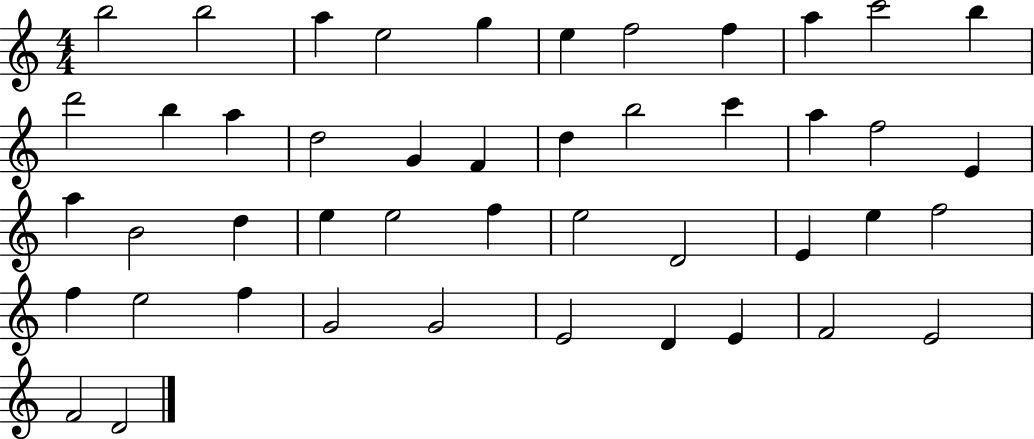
B5/h B5/h A5/q E5/h G5/q E5/q F5/h F5/q A5/q C6/h B5/q D6/h B5/q A5/q D5/h G4/q F4/q D5/q B5/h C6/q A5/q F5/h E4/q A5/q B4/h D5/q E5/q E5/h F5/q E5/h D4/h E4/q E5/q F5/h F5/q E5/h F5/q G4/h G4/h E4/h D4/q E4/q F4/h E4/h F4/h D4/h